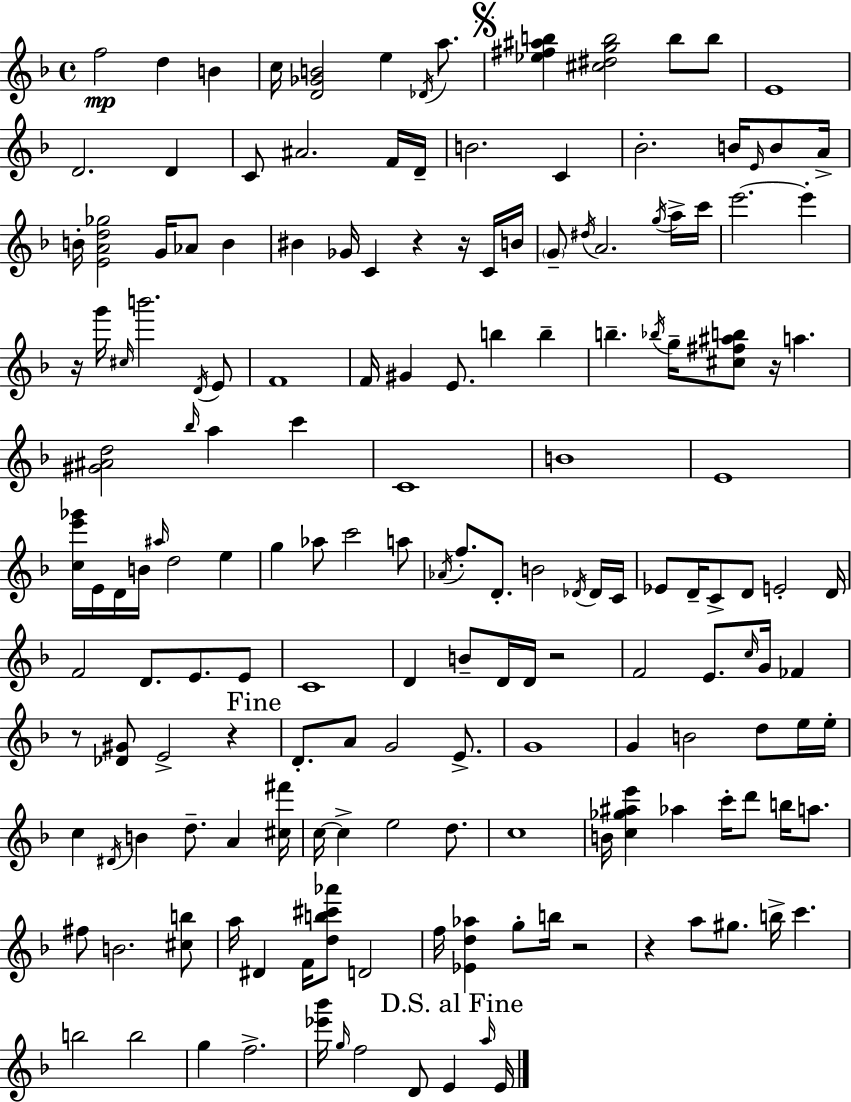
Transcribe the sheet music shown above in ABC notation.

X:1
T:
M:C
L:1/8
K:Dm
!mp!f4 d2 =B2 | c/2 [D_G=B]4 e2 {/_D/2} a3/2 !segno!| [_e^f^a=b]2 [^c^dg=b]4 =b =b | E8 |
D6 D2 | C ^A6 F/2 !tenuto!D/2 | =B6 C2 | .B6 =B/2 {E/2} =B !accent!A/2 |
.=B/2 [EAd_g]4 =G/2 _A =B2 | ^B2 _G/2 C2 z2 z/2 C/2 =B/2 | !tenuto!G {/^d/2} A6 {/g/2} !accent!a/2 c'/2 | e'6- .e'2 |
z/2 g'/2 {^c/2} =b'6 {/D/2} E | F8 | F/2 ^G2 E3/2 =b2 !tenuto!=b2 | !tenuto!=b3 {/_b/2} !tenuto!g/2 [^c^f^a=b] z/2 =a3 |
[^G^Ad]4 {b/2} =a2 c'2 | C8 | =B8 | E8 |
[ce'_g']/2 E/2 D/2 =B/2 {^a/2} d4 e2 | g2 _a c'4 =a | {/_A/2} .f3/2 .D3/2 =B4 {/_D/2} _D/2 C/2 | _E !tenuto!D/2 !accent!C D .=E4 D/2 |
F4 D3/2 E3/2 E | C8 | D2 !tenuto!=B D/2 D/2 z4 | F4 E3/2 {c/2} G/2 _F2 |
z [_D^G] !accent!E4 z2 "^Fine"| .D3/2 A G4 !accent!E3/2 | G8 | G2 =B4 d e/2 .e/2 |
c2 {/^D/2} =B2 !tenuto!=d3/2 A2 [^c^f']/2 | c/2- !accent!c2 e4 d3/2 | c8 | =B/2 [c_g^ae']2 _a2 .c'/2 d' =b/2 =a3/2 |
^f =B6 [^c=b] | a/2 ^D2 F/2 [=d=b^c'_a'] =D4 | f/2 [_Ed_a]2 .g =b/2 z4 | z2 a ^g3/2 !accent!=b/2 c'3 |
=b4 =b4 | g2 !accent!f6 | [_e'b']/2 {g/2} f4 D =E2 {a/2} =E/2 "^D.S. al Fine"|]